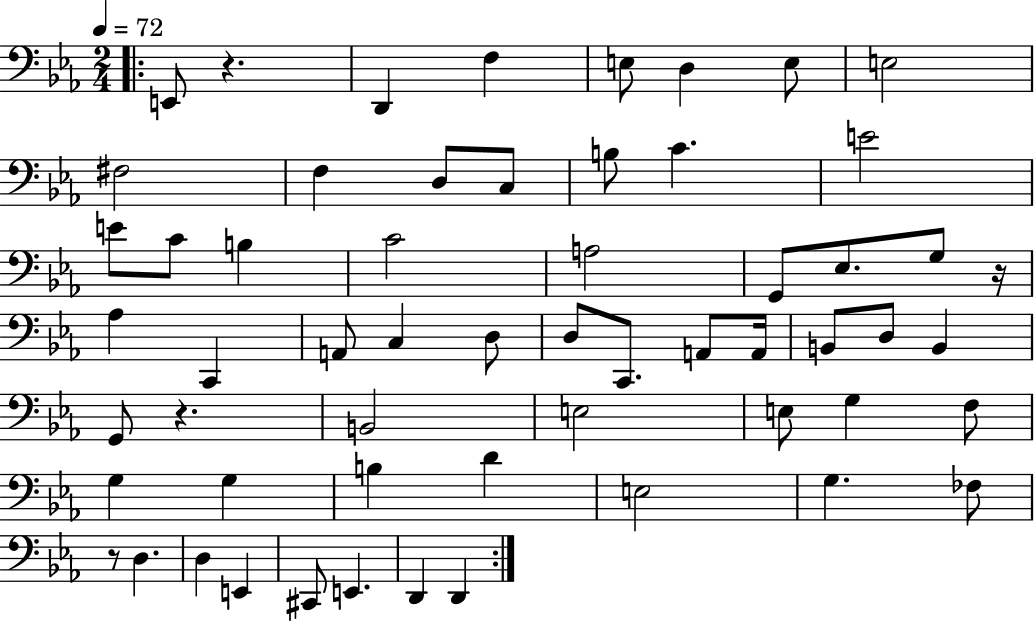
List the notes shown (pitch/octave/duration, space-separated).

E2/e R/q. D2/q F3/q E3/e D3/q E3/e E3/h F#3/h F3/q D3/e C3/e B3/e C4/q. E4/h E4/e C4/e B3/q C4/h A3/h G2/e Eb3/e. G3/e R/s Ab3/q C2/q A2/e C3/q D3/e D3/e C2/e. A2/e A2/s B2/e D3/e B2/q G2/e R/q. B2/h E3/h E3/e G3/q F3/e G3/q G3/q B3/q D4/q E3/h G3/q. Fb3/e R/e D3/q. D3/q E2/q C#2/e E2/q. D2/q D2/q